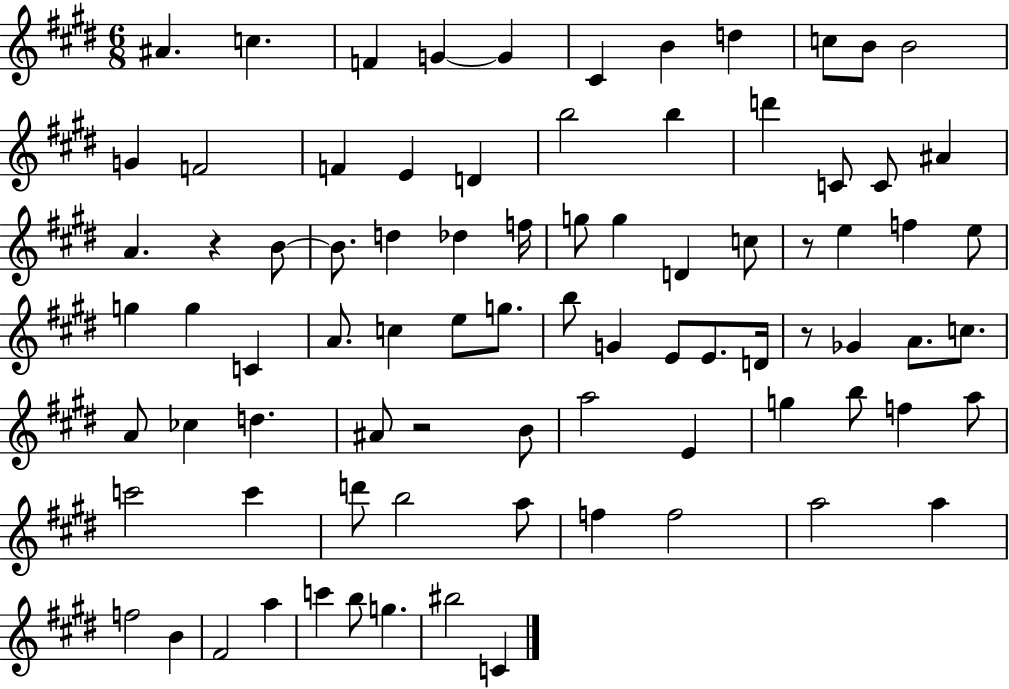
X:1
T:
M:6/8
L:1/8
K:E
^A3 =c3 | =F2 =G2- =G2 | C2 B2 =d2 | =c B B4 |
=G2 =F4 | =F2 E2 =D2 | b4 b2 | =d'2 =C =C ^A2 |
A3 z2 B- | B3/2 =d2 _d2 =f/2 | =g =g2 =D2 =c | z e2 =f2 e |
=g2 =g2 =C2 | A3/2 =c2 e =g3/2 | b =G2 E E3/2 =D/2 | z _G2 A3/2 =c3/2 |
A _c2 =d3 | ^A z4 B | a4 E2 | =g2 b =f2 a |
=c'4 =c'2 | =d' b4 a | =f2 =f4 | a4 a2 |
=f4 B2 | F4 a2 | =c'2 b =g3 | ^b4 =C2 |]